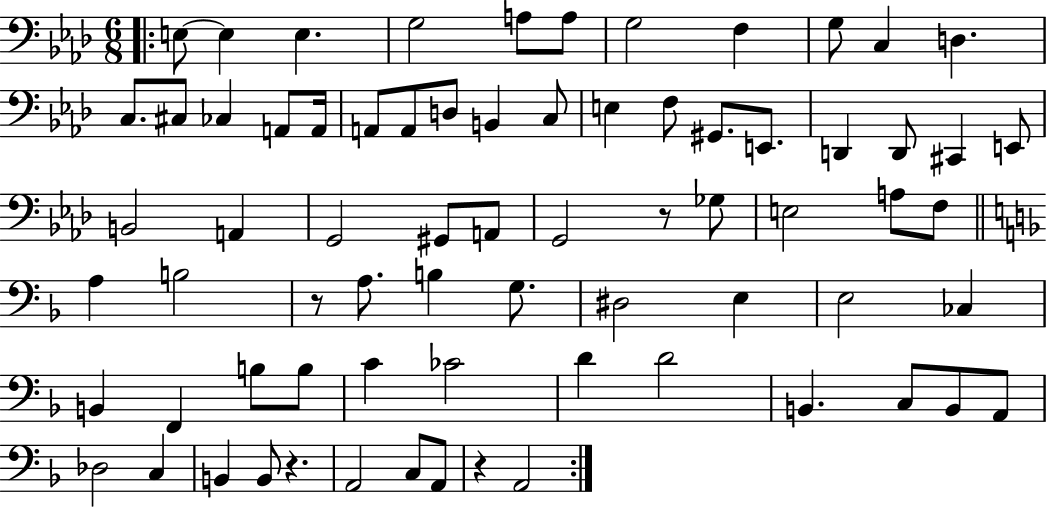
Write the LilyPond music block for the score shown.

{
  \clef bass
  \numericTimeSignature
  \time 6/8
  \key aes \major
  \repeat volta 2 { \bar ".|:" e8~ e4 e4. | g2 a8 a8 | g2 f4 | g8 c4 d4. | \break c8. cis8 ces4 a,8 a,16 | a,8 a,8 d8 b,4 c8 | e4 f8 gis,8. e,8. | d,4 d,8 cis,4 e,8 | \break b,2 a,4 | g,2 gis,8 a,8 | g,2 r8 ges8 | e2 a8 f8 | \break \bar "||" \break \key d \minor a4 b2 | r8 a8. b4 g8. | dis2 e4 | e2 ces4 | \break b,4 f,4 b8 b8 | c'4 ces'2 | d'4 d'2 | b,4. c8 b,8 a,8 | \break des2 c4 | b,4 b,8 r4. | a,2 c8 a,8 | r4 a,2 | \break }
}